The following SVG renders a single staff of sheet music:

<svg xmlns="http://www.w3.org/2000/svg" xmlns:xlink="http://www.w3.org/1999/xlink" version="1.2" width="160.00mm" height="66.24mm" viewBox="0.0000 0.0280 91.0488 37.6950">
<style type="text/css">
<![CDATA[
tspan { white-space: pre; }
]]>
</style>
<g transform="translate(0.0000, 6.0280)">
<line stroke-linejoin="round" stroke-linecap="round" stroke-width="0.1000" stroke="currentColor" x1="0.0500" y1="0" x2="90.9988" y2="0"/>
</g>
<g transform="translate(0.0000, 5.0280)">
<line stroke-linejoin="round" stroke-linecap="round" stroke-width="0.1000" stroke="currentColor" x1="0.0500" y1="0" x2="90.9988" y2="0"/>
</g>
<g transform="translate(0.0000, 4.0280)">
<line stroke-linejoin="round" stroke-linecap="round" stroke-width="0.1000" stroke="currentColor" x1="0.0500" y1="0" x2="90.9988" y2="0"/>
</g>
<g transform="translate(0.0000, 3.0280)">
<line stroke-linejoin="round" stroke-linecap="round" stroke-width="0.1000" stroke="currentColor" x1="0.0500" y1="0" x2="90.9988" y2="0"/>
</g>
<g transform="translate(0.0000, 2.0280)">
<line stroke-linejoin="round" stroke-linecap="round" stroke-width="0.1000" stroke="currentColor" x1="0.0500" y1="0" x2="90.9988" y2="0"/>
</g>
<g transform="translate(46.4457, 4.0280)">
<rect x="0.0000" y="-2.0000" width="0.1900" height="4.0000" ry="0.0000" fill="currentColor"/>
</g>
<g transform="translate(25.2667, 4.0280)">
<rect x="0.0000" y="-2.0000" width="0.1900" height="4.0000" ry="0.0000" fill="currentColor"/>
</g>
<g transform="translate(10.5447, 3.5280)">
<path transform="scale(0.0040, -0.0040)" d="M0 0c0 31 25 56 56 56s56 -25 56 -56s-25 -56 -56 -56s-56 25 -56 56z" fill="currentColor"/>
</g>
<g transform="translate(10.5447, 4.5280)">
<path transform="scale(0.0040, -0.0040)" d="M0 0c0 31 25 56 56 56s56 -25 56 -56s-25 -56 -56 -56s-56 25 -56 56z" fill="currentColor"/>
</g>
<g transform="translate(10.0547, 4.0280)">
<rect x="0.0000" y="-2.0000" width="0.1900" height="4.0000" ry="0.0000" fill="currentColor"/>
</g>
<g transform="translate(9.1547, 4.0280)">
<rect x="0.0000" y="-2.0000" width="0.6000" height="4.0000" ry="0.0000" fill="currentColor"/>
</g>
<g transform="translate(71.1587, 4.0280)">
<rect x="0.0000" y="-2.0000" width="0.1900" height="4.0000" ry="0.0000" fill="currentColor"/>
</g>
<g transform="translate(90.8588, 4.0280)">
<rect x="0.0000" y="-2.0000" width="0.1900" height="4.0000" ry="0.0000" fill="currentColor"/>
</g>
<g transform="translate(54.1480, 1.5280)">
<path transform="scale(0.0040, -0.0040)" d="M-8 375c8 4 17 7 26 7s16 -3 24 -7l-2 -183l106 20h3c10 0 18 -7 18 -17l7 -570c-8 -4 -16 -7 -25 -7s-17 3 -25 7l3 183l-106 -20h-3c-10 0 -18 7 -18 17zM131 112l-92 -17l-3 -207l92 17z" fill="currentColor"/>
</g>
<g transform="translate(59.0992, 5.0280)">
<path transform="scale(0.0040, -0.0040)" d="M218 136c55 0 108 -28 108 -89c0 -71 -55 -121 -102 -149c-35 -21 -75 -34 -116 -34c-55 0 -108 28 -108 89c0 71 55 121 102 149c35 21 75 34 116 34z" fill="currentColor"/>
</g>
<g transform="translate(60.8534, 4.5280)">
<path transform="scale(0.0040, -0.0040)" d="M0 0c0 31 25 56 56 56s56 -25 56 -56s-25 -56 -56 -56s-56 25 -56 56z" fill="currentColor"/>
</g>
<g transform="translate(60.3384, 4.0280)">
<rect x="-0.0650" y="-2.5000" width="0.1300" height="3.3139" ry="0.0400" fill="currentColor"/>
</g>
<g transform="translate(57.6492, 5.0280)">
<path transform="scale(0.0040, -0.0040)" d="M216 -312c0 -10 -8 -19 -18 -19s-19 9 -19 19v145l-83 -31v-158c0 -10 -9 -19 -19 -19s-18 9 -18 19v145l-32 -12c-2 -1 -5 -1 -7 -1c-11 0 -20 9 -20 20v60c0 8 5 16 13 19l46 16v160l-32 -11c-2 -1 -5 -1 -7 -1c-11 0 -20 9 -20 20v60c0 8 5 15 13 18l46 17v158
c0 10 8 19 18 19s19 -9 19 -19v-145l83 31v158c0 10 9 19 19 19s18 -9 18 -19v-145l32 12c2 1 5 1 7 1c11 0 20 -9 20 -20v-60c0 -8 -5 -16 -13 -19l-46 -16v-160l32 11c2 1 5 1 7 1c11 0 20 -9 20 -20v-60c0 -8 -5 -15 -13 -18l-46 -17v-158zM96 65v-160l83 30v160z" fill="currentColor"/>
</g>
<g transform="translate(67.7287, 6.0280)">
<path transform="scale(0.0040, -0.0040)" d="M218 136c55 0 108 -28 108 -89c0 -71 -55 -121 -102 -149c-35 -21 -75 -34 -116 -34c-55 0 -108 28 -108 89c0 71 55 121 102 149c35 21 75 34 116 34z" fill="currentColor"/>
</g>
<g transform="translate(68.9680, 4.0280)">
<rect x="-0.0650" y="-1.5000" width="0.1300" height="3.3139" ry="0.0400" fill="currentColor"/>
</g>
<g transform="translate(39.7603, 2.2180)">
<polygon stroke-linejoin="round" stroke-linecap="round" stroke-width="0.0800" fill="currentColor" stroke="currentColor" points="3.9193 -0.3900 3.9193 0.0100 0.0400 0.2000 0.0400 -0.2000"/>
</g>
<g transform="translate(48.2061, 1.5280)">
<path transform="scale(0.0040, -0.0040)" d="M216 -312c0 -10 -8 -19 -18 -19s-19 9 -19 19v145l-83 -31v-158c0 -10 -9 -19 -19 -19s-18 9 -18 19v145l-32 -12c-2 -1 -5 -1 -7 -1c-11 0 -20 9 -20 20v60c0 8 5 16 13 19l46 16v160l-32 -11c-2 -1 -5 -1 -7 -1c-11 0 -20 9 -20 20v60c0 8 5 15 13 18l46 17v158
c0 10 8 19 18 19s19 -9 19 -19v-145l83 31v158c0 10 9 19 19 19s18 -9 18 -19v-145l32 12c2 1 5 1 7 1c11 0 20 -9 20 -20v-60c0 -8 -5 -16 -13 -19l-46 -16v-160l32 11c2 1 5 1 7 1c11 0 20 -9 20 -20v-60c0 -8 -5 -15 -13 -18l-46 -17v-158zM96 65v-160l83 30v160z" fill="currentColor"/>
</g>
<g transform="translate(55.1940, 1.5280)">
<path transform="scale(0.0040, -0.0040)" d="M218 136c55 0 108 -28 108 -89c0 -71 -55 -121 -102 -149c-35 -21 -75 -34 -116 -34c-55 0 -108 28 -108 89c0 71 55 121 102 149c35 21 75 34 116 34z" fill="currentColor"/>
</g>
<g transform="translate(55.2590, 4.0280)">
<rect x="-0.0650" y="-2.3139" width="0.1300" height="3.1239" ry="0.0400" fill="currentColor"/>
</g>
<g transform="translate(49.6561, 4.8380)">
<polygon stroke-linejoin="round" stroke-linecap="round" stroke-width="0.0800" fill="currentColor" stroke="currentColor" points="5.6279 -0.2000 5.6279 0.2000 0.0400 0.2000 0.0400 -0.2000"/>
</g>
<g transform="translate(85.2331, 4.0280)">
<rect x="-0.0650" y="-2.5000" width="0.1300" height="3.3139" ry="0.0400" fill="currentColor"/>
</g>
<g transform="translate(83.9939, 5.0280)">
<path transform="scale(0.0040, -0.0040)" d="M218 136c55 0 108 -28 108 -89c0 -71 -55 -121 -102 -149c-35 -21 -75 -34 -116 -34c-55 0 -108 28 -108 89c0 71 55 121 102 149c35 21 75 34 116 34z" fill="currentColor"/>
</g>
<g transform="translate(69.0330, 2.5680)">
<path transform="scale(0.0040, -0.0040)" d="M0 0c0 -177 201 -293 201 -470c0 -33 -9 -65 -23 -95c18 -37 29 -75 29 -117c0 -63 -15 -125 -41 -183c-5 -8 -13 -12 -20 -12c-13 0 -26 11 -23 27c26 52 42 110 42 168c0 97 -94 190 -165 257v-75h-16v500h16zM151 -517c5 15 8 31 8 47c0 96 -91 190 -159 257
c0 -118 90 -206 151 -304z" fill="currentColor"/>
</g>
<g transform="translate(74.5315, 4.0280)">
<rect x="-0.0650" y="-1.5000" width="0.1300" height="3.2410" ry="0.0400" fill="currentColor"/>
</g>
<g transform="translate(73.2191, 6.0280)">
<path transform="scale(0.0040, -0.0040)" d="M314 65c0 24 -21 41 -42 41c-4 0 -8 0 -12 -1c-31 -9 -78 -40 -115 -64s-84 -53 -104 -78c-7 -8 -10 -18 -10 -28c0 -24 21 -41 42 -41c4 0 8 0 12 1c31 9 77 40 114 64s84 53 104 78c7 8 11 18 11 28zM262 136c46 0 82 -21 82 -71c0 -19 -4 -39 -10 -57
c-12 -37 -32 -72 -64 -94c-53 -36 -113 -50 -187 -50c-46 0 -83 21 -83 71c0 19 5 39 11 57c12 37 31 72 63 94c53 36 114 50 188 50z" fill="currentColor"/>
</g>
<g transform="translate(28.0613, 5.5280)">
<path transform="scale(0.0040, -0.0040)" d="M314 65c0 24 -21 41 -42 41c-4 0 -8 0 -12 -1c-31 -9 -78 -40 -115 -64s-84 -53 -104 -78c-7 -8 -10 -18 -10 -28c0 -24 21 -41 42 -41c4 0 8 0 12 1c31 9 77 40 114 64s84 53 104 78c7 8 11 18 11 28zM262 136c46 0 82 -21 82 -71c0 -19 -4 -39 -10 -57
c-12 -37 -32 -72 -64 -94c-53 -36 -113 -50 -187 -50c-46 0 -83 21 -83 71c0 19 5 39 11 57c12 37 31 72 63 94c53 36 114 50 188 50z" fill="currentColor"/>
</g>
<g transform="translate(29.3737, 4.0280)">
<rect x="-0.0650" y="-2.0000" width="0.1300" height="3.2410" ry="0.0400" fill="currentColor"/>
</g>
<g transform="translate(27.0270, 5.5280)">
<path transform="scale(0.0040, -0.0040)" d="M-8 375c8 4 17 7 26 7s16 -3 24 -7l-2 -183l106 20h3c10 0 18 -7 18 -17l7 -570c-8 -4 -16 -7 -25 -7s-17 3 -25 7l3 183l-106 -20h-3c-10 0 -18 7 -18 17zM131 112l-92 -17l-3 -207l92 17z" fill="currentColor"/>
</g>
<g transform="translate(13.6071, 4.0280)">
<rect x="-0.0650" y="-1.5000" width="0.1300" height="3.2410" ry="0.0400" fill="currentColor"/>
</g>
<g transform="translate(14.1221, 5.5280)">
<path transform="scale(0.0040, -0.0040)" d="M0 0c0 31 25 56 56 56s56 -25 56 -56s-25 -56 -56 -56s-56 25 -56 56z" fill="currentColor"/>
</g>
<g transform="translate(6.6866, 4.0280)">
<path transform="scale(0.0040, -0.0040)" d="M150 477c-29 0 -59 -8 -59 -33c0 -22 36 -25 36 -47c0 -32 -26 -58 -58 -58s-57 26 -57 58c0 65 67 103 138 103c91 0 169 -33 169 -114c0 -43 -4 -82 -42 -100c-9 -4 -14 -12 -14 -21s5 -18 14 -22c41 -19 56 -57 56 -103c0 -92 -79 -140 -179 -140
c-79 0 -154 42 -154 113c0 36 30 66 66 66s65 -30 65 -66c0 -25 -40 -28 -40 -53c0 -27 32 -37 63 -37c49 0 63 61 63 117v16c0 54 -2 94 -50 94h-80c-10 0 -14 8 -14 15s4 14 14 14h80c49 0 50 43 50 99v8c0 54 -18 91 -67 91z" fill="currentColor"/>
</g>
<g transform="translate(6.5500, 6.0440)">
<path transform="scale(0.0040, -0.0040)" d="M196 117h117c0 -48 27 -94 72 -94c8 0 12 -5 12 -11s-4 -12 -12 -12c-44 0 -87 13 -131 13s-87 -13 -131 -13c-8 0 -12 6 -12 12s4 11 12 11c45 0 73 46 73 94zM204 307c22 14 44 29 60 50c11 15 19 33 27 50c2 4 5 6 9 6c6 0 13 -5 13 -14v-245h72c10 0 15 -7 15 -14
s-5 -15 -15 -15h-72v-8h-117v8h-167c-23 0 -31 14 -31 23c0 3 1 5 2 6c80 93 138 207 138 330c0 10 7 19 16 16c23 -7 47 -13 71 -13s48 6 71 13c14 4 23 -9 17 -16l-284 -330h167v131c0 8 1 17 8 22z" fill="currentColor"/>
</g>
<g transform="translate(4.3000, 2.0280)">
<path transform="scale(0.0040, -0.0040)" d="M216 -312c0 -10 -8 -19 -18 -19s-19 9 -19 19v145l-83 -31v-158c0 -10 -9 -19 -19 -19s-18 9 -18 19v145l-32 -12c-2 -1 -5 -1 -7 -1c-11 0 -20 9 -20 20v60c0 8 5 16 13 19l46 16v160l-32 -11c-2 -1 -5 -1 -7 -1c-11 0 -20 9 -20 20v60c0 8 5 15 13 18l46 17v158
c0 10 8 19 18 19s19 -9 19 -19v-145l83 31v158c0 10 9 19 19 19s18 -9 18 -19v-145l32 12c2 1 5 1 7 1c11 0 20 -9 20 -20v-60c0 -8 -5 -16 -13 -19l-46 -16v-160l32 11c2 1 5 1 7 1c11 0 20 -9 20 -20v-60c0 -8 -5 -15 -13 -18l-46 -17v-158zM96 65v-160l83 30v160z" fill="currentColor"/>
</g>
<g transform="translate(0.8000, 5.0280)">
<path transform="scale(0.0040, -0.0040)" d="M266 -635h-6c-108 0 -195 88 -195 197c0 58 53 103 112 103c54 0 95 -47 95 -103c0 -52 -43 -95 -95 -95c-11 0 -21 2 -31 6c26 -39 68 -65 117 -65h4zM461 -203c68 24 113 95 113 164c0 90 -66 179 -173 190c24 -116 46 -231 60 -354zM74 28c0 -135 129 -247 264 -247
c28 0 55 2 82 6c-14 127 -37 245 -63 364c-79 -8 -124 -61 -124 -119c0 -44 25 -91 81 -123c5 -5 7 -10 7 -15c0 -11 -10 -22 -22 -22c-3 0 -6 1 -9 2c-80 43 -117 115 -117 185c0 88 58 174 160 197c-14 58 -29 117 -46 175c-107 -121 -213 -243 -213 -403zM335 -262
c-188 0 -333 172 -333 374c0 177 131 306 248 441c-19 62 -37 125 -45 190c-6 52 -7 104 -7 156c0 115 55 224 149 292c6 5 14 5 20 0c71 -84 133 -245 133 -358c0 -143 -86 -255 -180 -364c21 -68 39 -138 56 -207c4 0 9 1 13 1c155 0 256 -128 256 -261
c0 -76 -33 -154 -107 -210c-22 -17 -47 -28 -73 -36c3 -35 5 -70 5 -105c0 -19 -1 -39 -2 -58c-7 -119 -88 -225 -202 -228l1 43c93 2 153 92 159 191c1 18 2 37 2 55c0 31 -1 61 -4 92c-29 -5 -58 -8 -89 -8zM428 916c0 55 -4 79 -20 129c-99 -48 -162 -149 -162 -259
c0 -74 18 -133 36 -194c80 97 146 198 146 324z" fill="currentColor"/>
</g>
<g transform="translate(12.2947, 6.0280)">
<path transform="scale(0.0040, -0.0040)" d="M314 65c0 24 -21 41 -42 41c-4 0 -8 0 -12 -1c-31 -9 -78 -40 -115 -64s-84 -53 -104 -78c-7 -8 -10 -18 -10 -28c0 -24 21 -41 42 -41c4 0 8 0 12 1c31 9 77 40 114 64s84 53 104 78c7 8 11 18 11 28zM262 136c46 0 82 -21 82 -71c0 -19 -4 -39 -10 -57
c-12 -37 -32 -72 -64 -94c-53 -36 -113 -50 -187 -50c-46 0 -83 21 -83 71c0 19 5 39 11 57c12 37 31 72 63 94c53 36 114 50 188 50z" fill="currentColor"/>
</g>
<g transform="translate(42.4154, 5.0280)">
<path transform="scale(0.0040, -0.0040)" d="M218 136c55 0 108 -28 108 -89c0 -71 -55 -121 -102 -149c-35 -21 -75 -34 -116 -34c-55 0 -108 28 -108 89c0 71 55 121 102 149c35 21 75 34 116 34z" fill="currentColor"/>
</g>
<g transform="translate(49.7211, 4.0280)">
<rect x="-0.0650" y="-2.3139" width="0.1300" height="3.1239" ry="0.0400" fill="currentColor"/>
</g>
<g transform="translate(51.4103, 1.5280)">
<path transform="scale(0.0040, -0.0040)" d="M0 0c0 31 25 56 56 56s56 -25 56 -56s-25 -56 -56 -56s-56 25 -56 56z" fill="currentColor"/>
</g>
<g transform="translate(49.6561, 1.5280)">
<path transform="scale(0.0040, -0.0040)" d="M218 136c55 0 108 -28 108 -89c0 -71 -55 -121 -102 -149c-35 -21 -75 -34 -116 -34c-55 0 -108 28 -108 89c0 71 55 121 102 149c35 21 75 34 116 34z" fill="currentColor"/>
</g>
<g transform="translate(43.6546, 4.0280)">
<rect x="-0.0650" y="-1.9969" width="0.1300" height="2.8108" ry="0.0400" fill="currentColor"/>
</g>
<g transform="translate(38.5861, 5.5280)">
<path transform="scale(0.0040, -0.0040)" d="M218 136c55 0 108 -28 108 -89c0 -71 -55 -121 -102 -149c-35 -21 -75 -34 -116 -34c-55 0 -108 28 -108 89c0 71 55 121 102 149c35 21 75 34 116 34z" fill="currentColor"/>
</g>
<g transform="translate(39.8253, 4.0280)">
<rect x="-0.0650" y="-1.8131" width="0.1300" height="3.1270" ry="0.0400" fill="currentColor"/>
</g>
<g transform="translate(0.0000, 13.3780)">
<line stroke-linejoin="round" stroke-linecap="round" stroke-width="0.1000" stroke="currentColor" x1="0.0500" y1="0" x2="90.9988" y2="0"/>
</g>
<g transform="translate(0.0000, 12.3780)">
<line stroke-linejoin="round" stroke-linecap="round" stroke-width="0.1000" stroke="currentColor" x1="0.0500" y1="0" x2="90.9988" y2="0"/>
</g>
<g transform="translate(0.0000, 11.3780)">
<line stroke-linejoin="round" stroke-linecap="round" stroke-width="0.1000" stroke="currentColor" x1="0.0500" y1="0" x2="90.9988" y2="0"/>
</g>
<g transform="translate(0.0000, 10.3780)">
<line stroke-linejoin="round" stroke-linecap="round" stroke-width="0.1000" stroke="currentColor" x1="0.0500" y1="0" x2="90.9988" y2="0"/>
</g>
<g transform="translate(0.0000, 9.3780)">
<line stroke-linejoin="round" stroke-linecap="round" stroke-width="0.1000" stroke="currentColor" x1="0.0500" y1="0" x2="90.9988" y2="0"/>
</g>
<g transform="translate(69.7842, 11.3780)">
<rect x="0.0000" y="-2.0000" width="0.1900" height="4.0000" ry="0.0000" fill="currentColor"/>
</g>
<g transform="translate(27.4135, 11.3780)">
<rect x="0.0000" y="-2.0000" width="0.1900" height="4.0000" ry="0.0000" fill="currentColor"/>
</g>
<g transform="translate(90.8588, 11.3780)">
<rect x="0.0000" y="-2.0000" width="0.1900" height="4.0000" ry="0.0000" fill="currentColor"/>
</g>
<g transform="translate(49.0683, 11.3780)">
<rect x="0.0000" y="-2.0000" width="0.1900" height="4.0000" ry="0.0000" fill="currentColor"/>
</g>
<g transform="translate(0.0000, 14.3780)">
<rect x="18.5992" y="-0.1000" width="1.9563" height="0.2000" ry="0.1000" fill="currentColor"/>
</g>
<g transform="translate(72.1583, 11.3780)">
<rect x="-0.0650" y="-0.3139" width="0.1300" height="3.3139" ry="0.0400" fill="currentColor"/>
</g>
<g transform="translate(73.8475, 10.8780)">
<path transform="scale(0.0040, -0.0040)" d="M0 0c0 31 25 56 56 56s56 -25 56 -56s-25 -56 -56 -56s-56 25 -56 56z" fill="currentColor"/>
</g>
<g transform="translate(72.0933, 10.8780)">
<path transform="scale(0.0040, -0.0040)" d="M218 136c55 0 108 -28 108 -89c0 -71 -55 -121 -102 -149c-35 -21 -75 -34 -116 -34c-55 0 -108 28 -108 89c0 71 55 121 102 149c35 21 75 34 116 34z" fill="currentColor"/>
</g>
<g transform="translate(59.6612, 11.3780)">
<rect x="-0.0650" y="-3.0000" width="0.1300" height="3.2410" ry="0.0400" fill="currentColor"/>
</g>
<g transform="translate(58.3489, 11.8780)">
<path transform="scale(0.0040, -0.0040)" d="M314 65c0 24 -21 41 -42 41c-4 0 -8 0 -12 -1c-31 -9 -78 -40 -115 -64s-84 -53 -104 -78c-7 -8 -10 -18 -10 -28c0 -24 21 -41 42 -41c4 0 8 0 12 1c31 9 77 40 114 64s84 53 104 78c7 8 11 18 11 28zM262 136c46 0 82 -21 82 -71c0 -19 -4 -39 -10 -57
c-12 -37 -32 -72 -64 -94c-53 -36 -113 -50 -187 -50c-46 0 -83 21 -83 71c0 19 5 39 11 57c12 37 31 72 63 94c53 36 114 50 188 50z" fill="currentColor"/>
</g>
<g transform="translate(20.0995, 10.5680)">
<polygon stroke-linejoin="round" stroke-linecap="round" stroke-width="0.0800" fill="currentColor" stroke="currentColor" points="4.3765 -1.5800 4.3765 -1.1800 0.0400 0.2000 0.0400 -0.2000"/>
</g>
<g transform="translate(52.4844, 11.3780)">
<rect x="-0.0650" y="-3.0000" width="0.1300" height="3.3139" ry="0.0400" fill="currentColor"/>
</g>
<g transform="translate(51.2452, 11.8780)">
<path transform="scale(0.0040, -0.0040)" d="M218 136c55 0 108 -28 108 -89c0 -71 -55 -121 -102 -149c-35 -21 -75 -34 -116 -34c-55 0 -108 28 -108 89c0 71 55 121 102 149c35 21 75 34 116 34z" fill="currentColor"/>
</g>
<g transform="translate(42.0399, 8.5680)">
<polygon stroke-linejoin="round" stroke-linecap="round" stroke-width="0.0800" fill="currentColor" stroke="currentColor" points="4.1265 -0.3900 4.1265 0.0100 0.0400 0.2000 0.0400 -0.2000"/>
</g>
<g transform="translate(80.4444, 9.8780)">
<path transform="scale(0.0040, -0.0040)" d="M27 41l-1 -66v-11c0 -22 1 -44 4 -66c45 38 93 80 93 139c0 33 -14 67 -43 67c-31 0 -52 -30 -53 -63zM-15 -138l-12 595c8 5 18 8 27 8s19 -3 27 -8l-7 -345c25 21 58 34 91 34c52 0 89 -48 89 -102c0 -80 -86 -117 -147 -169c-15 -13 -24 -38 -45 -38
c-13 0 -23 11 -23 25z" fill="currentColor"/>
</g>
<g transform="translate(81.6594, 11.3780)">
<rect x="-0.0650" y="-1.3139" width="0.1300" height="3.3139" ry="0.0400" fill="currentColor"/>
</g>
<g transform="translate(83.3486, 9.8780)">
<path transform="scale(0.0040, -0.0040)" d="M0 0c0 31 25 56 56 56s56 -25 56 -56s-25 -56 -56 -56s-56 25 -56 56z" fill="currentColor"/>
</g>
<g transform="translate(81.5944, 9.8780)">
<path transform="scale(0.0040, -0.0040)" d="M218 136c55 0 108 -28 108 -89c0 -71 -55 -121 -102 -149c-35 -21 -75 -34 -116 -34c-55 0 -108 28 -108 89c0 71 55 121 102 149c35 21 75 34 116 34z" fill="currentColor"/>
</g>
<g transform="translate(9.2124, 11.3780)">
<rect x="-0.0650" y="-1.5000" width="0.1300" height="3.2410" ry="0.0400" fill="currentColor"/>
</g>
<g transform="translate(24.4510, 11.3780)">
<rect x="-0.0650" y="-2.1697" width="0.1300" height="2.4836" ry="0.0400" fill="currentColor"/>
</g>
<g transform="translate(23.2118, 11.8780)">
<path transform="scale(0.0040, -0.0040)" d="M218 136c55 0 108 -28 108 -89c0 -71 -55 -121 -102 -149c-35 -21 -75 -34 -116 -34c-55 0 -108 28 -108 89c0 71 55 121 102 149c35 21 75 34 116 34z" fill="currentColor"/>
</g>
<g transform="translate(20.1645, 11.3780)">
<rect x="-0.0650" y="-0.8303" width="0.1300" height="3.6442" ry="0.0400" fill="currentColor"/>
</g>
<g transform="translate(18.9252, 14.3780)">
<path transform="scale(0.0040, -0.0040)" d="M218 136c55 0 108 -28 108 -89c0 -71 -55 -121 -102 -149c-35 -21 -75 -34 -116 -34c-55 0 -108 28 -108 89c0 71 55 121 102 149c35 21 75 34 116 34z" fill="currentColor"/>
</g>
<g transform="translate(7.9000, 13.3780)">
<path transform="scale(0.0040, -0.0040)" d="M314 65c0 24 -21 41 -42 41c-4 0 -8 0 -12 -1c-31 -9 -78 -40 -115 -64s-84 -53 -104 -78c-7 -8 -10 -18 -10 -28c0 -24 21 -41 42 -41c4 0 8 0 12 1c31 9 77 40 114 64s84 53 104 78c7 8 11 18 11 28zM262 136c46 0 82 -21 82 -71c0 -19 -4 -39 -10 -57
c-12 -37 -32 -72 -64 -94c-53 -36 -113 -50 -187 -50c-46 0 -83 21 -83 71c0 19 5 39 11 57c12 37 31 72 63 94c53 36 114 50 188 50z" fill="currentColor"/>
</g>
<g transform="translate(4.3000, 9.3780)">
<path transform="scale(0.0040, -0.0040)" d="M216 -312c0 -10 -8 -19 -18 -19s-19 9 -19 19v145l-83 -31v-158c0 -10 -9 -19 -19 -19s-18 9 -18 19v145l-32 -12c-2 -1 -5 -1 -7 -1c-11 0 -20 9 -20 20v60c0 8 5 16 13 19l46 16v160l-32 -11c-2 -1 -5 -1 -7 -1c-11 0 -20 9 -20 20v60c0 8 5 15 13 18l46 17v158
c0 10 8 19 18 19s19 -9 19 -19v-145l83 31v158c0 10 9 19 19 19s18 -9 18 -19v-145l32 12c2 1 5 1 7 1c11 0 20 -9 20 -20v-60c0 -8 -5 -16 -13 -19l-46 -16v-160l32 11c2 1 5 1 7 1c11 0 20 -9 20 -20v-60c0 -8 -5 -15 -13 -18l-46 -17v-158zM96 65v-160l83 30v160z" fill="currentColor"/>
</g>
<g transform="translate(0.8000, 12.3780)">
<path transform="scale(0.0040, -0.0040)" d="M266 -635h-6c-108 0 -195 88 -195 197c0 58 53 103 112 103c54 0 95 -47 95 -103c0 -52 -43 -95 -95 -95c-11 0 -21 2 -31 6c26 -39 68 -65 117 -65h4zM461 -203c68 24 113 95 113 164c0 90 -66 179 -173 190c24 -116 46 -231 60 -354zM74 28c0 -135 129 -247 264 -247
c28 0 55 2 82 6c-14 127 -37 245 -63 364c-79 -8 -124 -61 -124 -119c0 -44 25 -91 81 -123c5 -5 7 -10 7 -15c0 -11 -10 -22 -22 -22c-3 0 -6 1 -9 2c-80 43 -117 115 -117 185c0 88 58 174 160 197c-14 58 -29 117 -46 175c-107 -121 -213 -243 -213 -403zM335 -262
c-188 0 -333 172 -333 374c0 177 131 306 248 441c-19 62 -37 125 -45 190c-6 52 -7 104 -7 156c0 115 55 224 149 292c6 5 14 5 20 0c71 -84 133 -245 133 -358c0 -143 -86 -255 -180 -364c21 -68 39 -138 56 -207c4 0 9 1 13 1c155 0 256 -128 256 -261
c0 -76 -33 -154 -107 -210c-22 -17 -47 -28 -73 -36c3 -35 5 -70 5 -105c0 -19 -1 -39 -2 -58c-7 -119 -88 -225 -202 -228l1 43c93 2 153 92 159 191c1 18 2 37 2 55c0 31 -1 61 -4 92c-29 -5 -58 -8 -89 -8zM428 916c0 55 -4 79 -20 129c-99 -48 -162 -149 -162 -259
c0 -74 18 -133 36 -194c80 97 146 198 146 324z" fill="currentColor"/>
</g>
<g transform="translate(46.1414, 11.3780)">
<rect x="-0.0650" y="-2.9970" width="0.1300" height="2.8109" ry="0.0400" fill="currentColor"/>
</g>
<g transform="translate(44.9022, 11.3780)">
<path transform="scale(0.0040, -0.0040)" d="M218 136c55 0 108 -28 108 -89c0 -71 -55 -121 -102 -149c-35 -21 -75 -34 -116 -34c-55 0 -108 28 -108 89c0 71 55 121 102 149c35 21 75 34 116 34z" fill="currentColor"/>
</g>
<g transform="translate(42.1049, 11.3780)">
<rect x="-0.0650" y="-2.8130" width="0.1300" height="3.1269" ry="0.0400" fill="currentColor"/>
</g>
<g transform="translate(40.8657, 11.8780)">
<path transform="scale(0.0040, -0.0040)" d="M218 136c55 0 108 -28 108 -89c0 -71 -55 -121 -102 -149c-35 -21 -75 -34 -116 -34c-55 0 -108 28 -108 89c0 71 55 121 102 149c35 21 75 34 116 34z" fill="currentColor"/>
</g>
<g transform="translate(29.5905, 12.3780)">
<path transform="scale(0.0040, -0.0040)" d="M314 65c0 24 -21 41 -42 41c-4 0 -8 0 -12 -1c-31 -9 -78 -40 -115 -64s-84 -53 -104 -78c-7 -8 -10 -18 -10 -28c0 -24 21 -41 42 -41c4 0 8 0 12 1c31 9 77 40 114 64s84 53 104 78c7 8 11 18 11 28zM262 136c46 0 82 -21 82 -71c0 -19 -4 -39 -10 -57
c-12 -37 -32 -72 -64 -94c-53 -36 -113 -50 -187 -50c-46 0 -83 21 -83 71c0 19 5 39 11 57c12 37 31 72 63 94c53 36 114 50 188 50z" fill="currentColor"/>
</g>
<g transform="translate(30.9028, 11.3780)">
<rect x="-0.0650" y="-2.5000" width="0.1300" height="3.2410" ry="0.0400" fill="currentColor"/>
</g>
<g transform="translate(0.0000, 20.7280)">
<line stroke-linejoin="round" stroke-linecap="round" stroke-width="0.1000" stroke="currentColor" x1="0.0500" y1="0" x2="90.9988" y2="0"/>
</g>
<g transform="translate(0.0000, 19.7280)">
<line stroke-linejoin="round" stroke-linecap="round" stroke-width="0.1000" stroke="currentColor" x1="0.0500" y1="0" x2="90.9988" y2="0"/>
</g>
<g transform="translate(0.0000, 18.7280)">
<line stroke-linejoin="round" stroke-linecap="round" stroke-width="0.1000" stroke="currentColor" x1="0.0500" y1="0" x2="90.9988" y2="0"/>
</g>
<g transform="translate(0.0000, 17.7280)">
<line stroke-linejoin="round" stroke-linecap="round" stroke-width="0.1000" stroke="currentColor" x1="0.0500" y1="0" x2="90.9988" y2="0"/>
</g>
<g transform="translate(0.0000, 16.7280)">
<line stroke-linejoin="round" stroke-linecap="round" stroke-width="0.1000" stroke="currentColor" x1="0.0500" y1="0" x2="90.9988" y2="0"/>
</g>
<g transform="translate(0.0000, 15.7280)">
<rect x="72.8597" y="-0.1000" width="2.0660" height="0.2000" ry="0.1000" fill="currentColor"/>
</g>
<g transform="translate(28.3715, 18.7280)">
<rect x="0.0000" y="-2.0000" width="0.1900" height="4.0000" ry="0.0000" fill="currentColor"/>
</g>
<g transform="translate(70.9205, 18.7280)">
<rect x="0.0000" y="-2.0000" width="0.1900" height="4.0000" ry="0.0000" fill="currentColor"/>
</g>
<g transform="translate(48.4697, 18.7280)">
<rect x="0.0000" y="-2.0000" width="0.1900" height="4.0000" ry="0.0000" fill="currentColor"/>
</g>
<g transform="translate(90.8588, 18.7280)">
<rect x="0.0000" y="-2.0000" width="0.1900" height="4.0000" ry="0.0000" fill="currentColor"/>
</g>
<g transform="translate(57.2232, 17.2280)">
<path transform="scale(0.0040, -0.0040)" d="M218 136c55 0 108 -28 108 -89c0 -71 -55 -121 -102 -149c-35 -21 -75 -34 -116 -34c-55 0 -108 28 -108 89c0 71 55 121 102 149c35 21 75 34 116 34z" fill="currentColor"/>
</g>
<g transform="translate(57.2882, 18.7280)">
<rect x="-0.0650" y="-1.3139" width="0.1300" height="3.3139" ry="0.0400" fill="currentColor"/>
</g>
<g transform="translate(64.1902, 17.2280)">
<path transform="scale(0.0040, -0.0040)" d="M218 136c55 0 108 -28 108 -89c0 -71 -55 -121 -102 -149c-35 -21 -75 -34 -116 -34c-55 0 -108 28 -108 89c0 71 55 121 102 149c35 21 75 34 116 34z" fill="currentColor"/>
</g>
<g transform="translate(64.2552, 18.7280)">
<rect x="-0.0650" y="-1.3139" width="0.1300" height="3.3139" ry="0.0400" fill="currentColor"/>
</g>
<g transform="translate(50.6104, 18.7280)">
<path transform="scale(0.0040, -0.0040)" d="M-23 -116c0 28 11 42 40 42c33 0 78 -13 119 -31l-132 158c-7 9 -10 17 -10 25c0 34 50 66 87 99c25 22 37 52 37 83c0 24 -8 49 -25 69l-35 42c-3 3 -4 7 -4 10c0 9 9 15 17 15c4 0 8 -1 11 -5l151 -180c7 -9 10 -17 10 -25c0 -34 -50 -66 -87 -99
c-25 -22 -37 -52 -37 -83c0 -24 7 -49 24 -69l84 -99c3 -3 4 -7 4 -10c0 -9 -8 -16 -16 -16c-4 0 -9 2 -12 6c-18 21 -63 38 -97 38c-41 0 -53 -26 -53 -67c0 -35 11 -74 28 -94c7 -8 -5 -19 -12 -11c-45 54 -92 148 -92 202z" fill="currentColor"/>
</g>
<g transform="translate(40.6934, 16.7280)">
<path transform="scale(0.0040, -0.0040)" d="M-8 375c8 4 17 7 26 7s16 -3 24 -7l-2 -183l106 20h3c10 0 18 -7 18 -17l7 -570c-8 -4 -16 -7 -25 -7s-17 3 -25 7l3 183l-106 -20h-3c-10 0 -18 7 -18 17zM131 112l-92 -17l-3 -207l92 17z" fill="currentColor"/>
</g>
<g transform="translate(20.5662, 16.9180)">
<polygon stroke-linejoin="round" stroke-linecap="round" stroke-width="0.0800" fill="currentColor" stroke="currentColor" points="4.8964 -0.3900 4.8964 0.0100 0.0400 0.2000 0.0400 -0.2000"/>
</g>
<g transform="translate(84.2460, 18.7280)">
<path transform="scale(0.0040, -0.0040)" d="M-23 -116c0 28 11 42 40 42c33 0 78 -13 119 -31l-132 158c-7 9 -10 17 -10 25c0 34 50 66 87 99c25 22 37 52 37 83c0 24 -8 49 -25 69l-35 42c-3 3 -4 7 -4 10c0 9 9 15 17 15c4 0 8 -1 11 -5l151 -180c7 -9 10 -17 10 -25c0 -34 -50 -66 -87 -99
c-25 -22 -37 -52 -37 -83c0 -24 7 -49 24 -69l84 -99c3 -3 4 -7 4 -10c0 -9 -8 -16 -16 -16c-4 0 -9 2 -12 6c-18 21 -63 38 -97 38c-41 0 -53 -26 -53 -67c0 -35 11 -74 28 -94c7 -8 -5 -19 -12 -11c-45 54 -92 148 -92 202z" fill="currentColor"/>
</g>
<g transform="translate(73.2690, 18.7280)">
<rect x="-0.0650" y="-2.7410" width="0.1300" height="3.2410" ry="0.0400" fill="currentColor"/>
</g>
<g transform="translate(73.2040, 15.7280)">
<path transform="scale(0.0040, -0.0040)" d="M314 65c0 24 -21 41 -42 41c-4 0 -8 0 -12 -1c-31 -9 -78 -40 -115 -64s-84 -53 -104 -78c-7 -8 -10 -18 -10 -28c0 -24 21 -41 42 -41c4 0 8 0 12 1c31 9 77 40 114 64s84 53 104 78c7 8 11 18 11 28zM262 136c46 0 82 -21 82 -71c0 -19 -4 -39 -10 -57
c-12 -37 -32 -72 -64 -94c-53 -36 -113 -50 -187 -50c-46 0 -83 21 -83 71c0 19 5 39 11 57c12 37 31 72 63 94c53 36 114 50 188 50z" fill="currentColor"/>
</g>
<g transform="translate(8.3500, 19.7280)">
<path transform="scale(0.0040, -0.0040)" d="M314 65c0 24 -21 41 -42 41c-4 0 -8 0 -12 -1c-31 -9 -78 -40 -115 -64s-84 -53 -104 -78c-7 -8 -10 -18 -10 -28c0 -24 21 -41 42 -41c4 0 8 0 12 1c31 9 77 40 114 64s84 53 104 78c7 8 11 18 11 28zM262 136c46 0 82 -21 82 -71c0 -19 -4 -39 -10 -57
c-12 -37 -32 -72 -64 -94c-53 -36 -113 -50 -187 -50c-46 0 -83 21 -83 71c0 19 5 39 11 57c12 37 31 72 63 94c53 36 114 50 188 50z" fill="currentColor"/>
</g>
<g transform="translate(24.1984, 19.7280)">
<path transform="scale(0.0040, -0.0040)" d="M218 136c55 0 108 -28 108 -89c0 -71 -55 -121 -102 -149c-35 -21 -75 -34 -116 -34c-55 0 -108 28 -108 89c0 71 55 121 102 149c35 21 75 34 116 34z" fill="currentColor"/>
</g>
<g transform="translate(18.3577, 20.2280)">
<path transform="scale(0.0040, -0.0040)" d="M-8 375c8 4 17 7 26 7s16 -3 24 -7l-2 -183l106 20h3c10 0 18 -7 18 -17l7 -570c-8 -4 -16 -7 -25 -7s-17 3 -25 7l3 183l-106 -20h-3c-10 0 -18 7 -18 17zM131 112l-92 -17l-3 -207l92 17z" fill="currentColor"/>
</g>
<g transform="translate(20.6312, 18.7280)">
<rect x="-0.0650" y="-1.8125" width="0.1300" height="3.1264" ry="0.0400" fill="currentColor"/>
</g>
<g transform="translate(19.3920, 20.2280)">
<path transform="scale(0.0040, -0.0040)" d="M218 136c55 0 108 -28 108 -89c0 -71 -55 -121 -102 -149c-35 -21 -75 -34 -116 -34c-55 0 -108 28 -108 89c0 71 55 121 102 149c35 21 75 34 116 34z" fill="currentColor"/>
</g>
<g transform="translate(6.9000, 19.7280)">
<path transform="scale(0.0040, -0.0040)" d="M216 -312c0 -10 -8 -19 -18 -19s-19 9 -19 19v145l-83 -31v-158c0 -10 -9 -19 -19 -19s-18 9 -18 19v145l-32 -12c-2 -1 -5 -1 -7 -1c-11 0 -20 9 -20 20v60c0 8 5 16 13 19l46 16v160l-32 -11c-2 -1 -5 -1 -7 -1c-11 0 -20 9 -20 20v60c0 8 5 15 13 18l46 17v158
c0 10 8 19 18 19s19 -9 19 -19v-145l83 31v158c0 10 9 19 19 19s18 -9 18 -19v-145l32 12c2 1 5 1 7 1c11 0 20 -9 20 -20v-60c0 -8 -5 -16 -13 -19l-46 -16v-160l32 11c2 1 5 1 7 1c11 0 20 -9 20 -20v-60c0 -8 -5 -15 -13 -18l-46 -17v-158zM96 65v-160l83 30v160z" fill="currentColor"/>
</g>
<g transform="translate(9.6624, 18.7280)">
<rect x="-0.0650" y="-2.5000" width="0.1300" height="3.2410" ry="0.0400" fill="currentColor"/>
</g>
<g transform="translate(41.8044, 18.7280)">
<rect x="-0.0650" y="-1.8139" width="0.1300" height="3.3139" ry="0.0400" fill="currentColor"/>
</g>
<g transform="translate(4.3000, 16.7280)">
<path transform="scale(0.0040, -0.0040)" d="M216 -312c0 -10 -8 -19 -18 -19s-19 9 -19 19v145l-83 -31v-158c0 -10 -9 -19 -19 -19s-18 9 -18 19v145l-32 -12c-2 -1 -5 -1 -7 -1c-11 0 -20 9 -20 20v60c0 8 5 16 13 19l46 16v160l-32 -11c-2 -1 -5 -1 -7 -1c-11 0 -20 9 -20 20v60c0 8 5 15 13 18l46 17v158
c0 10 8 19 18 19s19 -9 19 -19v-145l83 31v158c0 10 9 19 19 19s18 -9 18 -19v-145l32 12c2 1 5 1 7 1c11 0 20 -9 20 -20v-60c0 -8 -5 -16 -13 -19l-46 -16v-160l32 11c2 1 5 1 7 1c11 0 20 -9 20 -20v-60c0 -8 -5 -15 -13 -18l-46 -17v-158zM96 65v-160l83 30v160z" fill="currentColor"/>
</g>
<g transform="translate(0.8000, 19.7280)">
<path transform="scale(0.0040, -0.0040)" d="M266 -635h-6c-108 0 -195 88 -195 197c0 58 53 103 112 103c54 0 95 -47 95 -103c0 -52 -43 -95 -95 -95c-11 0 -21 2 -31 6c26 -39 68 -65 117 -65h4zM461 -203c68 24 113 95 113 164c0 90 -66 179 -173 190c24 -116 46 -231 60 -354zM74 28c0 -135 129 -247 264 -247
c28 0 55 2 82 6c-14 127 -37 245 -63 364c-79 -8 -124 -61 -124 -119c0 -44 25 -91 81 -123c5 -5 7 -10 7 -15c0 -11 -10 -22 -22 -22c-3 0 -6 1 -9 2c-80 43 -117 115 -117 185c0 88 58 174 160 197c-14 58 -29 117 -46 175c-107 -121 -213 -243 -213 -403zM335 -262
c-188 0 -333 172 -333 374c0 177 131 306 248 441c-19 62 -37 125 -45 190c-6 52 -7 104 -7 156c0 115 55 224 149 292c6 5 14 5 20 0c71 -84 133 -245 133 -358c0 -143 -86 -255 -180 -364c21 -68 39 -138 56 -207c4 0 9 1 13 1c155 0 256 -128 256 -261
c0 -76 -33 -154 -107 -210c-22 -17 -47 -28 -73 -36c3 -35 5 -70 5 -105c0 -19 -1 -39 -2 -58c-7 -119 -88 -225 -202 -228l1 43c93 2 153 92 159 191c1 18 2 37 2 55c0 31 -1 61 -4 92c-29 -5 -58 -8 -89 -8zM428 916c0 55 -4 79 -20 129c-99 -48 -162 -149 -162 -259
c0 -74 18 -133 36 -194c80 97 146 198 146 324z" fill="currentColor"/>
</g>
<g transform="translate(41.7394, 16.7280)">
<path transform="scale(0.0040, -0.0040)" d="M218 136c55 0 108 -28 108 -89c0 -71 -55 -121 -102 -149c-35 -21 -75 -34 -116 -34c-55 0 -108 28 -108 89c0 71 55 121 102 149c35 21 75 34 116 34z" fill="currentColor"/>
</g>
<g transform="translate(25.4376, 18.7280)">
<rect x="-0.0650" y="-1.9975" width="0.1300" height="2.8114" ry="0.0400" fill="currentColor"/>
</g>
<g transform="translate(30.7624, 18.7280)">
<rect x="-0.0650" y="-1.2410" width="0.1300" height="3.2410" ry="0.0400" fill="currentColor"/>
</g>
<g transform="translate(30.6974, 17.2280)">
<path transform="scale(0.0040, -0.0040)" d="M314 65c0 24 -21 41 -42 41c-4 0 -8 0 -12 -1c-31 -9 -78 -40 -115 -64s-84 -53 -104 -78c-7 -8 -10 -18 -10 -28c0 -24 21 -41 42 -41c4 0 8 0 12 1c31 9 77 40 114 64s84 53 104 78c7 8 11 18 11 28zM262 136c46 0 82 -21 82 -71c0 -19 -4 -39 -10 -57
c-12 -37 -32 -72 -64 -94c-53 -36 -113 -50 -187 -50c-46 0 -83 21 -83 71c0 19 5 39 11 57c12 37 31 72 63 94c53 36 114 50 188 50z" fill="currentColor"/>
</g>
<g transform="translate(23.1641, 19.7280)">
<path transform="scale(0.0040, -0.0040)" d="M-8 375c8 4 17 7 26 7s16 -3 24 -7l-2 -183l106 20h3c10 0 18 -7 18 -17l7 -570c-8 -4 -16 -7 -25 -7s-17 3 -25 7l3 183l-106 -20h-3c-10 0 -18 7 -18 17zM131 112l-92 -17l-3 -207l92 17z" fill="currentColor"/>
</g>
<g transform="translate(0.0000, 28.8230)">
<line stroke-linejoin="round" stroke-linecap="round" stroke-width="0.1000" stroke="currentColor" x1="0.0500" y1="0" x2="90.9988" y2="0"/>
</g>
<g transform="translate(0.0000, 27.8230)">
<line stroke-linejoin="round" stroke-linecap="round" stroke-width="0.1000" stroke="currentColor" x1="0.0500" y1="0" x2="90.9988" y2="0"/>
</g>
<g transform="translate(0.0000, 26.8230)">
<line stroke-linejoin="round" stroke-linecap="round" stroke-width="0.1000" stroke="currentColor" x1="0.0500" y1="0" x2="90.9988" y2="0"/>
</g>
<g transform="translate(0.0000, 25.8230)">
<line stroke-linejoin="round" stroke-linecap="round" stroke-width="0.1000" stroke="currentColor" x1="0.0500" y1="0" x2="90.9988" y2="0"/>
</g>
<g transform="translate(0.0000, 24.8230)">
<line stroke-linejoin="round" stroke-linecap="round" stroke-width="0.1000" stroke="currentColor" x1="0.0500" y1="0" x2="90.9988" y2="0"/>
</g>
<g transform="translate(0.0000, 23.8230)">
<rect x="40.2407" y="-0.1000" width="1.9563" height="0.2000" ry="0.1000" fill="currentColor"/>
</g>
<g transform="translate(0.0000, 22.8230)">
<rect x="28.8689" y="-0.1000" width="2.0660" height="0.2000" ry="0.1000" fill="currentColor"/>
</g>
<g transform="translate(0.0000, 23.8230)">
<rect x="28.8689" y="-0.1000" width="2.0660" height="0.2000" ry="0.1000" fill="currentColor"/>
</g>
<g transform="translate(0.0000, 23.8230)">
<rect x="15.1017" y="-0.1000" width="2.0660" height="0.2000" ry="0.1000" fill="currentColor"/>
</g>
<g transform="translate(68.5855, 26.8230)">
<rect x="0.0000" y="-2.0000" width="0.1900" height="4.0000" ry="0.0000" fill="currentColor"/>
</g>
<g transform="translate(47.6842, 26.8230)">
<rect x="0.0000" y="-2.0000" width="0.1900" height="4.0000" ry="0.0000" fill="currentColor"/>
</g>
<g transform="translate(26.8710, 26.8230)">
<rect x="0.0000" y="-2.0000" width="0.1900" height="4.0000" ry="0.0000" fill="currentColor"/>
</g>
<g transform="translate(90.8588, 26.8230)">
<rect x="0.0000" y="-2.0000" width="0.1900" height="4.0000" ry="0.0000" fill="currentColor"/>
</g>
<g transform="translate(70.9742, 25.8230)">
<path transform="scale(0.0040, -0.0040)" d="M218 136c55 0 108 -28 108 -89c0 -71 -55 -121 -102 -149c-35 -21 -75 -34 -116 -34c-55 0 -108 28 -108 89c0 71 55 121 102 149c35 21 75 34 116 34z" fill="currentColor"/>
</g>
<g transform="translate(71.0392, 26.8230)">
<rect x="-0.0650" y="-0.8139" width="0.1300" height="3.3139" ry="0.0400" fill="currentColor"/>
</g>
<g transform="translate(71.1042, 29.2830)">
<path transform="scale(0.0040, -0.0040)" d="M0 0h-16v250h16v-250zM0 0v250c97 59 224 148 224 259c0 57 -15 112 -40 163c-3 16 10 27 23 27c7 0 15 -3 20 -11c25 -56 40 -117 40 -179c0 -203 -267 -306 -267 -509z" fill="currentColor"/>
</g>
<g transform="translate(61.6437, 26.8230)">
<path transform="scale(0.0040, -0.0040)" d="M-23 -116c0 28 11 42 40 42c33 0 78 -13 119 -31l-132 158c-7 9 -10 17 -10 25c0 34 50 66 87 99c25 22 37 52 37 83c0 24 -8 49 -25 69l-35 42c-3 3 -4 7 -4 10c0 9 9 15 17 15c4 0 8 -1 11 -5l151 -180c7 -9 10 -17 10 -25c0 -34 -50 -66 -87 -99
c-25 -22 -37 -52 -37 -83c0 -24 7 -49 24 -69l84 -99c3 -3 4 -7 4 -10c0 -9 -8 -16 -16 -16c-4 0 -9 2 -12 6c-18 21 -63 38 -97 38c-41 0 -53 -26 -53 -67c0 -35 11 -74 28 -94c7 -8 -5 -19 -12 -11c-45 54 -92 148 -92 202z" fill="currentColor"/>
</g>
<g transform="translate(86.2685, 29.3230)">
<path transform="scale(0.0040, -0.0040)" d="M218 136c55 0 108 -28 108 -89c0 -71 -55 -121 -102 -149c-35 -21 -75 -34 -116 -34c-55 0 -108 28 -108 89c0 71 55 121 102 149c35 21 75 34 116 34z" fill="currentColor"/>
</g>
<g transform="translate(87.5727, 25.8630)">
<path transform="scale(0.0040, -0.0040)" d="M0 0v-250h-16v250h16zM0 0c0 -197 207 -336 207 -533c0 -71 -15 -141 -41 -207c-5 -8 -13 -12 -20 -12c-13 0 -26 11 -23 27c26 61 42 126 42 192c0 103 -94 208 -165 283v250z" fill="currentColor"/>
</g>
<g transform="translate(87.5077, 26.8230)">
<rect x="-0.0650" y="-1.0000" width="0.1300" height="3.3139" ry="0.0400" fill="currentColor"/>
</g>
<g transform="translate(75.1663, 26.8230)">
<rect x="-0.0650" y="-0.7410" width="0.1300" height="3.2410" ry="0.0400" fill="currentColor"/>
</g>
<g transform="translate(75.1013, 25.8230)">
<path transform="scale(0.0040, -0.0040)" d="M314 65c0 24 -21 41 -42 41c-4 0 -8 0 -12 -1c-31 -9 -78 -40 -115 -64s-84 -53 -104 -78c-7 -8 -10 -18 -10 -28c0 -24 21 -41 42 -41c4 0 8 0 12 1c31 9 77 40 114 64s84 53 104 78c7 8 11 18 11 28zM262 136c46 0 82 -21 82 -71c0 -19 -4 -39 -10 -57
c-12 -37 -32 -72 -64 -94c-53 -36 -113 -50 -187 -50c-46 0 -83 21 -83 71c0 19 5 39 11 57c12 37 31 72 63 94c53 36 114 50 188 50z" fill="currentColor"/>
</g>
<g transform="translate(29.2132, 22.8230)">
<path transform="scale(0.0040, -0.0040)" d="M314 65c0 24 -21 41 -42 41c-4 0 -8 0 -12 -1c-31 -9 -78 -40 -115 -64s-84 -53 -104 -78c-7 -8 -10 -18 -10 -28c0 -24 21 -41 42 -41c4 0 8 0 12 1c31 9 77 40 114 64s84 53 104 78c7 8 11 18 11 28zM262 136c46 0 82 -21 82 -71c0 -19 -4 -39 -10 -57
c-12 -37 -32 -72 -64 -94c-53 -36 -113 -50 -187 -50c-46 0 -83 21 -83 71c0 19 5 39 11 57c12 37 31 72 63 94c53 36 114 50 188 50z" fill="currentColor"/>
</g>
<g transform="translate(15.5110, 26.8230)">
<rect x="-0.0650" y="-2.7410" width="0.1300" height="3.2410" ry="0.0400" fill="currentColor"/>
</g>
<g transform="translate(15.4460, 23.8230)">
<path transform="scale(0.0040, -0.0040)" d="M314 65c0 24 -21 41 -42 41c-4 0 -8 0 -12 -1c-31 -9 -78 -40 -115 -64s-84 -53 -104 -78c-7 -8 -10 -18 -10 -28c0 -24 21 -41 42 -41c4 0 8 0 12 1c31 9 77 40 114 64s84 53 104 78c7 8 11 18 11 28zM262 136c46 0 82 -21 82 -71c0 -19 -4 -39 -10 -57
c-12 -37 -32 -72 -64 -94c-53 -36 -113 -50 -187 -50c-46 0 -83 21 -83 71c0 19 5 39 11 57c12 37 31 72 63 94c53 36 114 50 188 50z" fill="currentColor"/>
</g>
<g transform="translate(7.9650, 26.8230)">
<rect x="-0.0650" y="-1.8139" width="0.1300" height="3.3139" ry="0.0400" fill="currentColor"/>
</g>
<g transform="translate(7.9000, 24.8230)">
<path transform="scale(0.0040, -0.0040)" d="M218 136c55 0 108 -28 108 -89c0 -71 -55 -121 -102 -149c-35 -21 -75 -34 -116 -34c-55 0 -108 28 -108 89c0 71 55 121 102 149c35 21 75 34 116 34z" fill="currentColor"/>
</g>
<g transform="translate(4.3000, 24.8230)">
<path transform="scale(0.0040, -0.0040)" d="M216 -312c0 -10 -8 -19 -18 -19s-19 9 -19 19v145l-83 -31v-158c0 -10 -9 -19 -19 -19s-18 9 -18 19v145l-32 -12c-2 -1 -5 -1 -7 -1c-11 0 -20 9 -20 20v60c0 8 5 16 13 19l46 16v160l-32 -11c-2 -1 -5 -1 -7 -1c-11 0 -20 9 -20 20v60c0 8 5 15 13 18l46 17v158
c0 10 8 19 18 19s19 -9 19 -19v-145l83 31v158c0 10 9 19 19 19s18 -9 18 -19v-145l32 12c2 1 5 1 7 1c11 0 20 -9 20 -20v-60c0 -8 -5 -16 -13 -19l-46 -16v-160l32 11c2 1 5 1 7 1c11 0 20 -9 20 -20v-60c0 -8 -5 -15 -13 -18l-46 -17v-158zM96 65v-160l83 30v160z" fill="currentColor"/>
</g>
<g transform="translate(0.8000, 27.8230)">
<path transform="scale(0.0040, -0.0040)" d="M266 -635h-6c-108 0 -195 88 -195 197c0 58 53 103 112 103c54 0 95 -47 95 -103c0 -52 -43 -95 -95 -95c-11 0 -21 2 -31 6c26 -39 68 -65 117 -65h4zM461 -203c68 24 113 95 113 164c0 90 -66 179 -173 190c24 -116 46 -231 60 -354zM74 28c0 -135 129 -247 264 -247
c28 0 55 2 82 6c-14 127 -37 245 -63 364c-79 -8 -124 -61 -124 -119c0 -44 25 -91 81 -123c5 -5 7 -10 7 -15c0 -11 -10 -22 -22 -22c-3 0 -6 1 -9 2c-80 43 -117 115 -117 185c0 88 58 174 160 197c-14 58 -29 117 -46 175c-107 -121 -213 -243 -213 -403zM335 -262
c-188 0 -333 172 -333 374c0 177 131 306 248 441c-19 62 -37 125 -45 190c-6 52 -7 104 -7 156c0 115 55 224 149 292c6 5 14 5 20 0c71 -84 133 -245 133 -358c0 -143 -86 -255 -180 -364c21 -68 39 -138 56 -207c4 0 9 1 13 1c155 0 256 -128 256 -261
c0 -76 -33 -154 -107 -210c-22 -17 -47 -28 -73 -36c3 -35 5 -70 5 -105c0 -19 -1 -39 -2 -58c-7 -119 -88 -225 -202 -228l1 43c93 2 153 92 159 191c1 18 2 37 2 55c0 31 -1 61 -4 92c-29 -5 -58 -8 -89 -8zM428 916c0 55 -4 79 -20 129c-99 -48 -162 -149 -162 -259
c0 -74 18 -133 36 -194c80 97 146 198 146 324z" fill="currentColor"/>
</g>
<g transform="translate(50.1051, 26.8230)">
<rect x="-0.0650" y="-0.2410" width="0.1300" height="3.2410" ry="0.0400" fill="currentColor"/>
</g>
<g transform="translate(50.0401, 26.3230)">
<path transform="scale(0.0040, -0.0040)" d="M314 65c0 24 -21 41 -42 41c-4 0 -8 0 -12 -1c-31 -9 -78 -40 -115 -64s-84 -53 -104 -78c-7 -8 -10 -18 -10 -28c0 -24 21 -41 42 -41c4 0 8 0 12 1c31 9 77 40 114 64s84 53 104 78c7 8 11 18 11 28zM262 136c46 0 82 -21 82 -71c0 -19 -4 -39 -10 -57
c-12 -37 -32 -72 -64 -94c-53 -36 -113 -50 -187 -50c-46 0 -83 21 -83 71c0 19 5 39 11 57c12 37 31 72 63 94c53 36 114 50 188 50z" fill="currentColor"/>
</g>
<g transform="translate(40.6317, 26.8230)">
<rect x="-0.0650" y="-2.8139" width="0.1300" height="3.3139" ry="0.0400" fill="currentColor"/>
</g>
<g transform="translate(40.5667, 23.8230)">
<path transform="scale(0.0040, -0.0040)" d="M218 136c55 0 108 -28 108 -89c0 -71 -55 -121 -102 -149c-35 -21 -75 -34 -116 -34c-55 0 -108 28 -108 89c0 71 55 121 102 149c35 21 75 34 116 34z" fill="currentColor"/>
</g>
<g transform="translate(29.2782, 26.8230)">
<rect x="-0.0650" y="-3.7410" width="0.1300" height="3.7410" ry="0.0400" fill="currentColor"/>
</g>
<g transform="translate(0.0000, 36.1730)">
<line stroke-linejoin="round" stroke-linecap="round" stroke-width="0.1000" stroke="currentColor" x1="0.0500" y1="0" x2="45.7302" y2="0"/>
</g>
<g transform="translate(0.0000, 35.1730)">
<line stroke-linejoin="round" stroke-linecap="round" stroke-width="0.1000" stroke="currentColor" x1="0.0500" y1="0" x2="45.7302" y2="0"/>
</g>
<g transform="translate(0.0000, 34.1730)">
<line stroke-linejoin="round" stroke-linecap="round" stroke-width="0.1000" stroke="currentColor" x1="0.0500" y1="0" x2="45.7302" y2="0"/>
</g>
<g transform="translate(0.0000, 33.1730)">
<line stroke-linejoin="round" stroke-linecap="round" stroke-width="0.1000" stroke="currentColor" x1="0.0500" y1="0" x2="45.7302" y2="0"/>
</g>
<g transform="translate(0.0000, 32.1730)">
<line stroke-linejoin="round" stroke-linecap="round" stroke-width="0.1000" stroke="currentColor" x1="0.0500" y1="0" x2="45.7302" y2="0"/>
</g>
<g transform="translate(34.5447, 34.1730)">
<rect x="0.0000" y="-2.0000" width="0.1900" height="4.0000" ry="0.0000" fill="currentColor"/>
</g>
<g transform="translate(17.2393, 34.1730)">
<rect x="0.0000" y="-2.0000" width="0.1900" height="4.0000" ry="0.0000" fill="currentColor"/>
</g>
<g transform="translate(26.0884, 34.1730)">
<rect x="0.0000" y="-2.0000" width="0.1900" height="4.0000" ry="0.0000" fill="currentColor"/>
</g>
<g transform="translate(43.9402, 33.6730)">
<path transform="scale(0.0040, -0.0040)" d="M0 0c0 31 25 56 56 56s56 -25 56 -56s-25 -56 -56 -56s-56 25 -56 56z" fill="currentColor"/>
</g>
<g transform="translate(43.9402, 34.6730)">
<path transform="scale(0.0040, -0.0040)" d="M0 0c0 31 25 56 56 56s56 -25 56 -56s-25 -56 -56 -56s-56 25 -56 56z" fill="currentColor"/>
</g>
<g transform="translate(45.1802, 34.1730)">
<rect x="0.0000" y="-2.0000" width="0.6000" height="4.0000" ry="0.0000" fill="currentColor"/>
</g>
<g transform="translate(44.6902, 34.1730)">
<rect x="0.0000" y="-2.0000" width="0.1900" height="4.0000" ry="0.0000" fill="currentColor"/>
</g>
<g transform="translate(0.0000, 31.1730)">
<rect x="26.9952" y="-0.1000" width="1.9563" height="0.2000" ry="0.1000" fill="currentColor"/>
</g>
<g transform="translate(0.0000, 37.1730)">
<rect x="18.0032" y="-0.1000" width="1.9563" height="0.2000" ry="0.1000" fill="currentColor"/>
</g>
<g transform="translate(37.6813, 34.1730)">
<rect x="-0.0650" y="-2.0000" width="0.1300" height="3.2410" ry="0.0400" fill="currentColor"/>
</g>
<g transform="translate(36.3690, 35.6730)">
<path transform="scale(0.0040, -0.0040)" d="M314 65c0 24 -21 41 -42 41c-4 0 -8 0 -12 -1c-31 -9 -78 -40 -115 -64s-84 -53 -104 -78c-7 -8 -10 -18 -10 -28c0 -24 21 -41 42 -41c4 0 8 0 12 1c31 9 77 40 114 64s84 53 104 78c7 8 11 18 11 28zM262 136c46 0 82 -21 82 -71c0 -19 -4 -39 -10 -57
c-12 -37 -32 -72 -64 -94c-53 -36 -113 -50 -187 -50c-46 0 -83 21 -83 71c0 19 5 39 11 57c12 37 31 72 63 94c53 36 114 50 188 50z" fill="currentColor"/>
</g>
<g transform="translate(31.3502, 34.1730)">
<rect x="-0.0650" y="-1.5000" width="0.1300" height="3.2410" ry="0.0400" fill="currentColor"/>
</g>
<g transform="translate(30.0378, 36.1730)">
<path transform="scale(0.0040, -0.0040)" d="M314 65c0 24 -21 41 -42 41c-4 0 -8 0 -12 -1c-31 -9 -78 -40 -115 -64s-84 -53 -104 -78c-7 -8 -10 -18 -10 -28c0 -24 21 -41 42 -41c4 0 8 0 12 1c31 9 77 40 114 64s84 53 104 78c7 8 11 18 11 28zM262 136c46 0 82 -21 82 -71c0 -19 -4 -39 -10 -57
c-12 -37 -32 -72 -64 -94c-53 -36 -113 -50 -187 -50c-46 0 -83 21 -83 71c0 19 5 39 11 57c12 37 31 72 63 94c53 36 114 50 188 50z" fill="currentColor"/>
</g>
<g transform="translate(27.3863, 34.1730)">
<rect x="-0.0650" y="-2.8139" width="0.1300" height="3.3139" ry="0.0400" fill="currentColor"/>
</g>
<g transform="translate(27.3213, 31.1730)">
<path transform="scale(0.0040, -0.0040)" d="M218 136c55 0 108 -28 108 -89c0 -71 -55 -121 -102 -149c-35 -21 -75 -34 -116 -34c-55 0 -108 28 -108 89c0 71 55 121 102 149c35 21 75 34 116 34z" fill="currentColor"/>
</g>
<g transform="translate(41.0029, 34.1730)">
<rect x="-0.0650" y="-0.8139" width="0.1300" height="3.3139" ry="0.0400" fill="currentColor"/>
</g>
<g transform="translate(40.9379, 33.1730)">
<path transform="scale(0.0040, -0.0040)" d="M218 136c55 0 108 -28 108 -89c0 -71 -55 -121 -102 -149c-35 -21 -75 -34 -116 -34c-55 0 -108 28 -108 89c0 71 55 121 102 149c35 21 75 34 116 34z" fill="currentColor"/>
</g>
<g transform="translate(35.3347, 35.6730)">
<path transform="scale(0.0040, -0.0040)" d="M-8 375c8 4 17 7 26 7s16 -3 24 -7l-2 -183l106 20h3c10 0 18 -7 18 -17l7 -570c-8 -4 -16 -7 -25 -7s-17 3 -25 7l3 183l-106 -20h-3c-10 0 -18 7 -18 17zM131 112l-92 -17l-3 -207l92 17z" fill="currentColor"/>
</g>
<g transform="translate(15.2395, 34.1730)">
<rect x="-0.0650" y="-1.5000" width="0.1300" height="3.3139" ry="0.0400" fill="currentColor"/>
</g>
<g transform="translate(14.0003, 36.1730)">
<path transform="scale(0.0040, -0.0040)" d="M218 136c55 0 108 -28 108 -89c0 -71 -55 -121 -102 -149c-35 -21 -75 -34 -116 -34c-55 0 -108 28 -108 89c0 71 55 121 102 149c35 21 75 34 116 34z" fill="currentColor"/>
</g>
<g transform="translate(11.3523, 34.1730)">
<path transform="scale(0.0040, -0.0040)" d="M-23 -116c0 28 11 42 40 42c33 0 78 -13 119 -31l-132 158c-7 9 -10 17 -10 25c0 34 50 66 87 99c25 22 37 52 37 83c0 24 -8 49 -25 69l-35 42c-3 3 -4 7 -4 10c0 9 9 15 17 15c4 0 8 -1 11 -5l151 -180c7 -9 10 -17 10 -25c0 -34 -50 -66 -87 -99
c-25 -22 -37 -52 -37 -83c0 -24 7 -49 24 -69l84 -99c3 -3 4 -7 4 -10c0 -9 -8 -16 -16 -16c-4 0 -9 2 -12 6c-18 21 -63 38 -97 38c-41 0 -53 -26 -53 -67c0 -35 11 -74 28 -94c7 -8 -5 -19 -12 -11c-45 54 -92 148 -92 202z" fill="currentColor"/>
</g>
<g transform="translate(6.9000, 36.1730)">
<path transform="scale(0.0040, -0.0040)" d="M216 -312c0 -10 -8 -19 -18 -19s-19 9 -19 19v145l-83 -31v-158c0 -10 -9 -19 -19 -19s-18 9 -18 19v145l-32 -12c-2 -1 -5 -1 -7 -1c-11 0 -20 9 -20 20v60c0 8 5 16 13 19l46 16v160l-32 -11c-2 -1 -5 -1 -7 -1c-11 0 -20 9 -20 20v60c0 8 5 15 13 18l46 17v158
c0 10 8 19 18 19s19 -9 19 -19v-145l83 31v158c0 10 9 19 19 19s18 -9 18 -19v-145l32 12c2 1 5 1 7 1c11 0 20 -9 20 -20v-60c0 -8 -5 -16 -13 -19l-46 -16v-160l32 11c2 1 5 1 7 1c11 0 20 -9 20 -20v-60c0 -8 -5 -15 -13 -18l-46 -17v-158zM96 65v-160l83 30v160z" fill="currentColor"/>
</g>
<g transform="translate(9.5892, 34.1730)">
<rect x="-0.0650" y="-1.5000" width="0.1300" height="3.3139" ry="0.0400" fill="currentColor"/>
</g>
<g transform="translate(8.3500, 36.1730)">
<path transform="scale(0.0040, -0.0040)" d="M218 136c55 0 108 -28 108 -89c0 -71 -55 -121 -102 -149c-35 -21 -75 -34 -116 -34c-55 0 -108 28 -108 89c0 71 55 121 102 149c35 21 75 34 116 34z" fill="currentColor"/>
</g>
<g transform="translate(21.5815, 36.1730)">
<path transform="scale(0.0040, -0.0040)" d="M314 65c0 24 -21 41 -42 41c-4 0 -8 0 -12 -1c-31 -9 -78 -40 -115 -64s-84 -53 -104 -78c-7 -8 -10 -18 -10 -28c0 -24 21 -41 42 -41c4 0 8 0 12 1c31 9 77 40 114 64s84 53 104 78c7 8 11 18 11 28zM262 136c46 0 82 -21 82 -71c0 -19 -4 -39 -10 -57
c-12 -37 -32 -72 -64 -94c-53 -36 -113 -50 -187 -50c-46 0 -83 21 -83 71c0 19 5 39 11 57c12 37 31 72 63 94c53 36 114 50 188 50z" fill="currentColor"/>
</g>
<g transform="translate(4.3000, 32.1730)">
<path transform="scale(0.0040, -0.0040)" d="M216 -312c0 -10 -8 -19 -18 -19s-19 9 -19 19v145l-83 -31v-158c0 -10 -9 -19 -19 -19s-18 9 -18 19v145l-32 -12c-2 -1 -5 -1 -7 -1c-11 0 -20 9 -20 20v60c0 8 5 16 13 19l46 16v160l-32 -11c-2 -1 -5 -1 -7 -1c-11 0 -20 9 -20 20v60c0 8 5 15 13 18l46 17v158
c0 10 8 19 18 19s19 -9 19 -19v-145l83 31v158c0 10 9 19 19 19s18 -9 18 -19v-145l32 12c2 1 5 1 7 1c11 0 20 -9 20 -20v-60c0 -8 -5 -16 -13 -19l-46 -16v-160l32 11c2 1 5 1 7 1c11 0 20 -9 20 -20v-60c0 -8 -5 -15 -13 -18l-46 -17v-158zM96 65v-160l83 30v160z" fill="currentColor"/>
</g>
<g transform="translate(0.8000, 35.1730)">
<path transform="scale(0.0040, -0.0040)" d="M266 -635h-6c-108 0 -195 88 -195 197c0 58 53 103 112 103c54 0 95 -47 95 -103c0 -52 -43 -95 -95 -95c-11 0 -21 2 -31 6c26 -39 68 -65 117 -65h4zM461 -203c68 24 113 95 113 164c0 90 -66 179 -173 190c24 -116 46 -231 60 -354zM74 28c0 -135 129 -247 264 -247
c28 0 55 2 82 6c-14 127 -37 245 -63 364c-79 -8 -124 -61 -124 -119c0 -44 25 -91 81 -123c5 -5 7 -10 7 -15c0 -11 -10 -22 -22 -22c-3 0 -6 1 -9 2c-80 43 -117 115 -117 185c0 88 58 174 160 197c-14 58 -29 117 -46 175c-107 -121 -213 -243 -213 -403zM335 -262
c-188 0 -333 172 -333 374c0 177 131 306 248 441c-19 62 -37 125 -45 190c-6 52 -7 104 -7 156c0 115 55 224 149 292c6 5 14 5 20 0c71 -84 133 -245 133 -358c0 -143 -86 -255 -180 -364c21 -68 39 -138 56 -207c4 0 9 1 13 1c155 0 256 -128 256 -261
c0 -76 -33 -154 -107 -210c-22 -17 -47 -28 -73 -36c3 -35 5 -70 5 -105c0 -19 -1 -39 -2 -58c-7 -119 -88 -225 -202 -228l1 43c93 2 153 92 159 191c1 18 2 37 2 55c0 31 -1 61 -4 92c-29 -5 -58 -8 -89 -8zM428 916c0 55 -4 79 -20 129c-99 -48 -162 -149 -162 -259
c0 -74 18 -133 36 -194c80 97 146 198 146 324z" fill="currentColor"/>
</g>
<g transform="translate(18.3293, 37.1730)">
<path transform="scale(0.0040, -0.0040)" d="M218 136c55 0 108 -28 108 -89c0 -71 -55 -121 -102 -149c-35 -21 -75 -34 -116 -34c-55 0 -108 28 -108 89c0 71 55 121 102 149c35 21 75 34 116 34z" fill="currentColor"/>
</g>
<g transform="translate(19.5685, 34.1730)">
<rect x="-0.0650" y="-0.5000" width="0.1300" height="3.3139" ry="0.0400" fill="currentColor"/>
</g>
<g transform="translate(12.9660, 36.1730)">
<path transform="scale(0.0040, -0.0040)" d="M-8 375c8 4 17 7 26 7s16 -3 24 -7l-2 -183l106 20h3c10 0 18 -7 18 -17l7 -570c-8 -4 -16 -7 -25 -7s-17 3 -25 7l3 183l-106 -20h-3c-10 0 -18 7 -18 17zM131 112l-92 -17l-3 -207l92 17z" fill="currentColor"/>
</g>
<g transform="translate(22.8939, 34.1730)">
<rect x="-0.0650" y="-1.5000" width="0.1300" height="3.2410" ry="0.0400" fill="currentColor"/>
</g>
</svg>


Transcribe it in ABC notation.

X:1
T:
M:3/4
L:1/8
K:G
|: E6 | =F4 =F G | ^g3/2 =g ^G3 E/2 | E4 G2 |
E4 C A | G4 A B | A2 A4 | c3 _e3 |
^G4 =F =G | e4 =f2 | z2 e2 e2 | a4 z2 |
f2 a4 | c'4 a2 | c4 z2 | d d4 D |
^E2 z2 =E2 | C2 E4 | a2 E4 | =F4 d2 :|